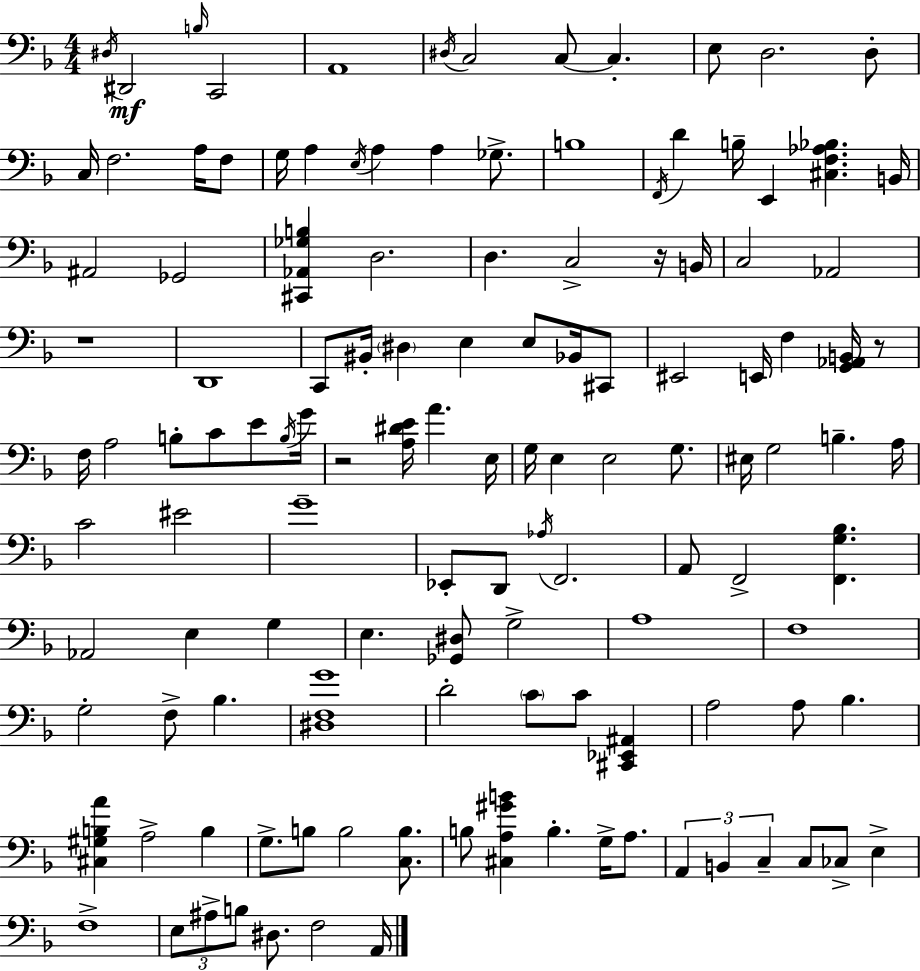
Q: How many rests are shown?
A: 4